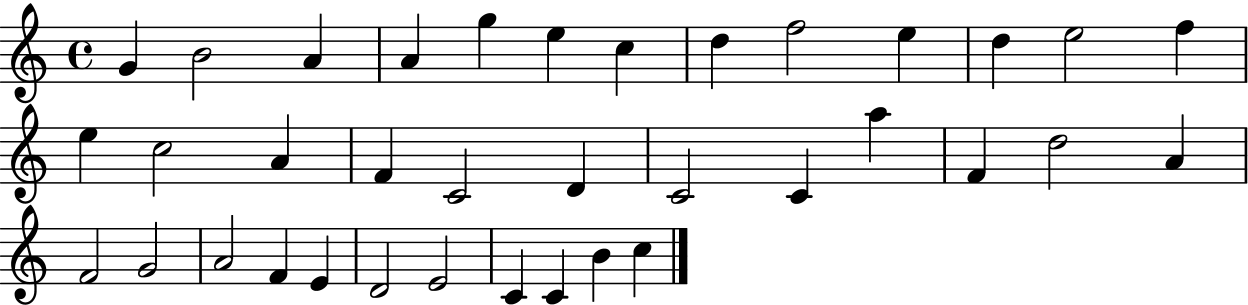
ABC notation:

X:1
T:
M:C
L:1/8
K:C
G2 B4 A2 | A2 g2 e2 c2 | d2 f4 e2 | d2 e4 f2 |
e2 c4 A2 | F2 C4 D2 | C4 C2 a2 | F2 d4 A2 |
F4 G4 | A4 F2 E2 | D4 E4 | C2 C2 B2 c2 |]